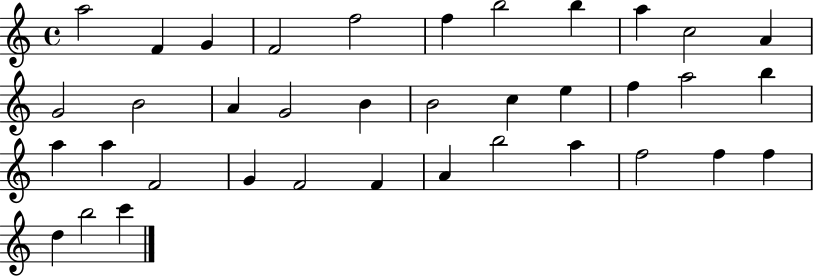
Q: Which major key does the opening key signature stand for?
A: C major